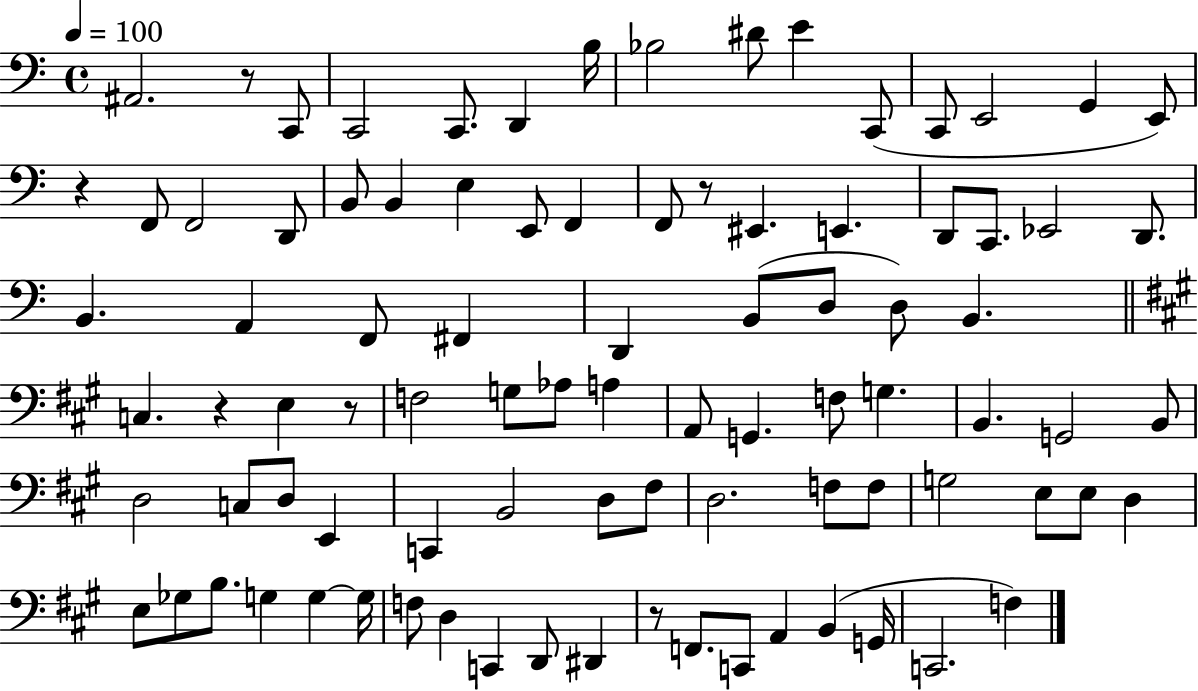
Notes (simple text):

A#2/h. R/e C2/e C2/h C2/e. D2/q B3/s Bb3/h D#4/e E4/q C2/e C2/e E2/h G2/q E2/e R/q F2/e F2/h D2/e B2/e B2/q E3/q E2/e F2/q F2/e R/e E#2/q. E2/q. D2/e C2/e. Eb2/h D2/e. B2/q. A2/q F2/e F#2/q D2/q B2/e D3/e D3/e B2/q. C3/q. R/q E3/q R/e F3/h G3/e Ab3/e A3/q A2/e G2/q. F3/e G3/q. B2/q. G2/h B2/e D3/h C3/e D3/e E2/q C2/q B2/h D3/e F#3/e D3/h. F3/e F3/e G3/h E3/e E3/e D3/q E3/e Gb3/e B3/e. G3/q G3/q G3/s F3/e D3/q C2/q D2/e D#2/q R/e F2/e. C2/e A2/q B2/q G2/s C2/h. F3/q